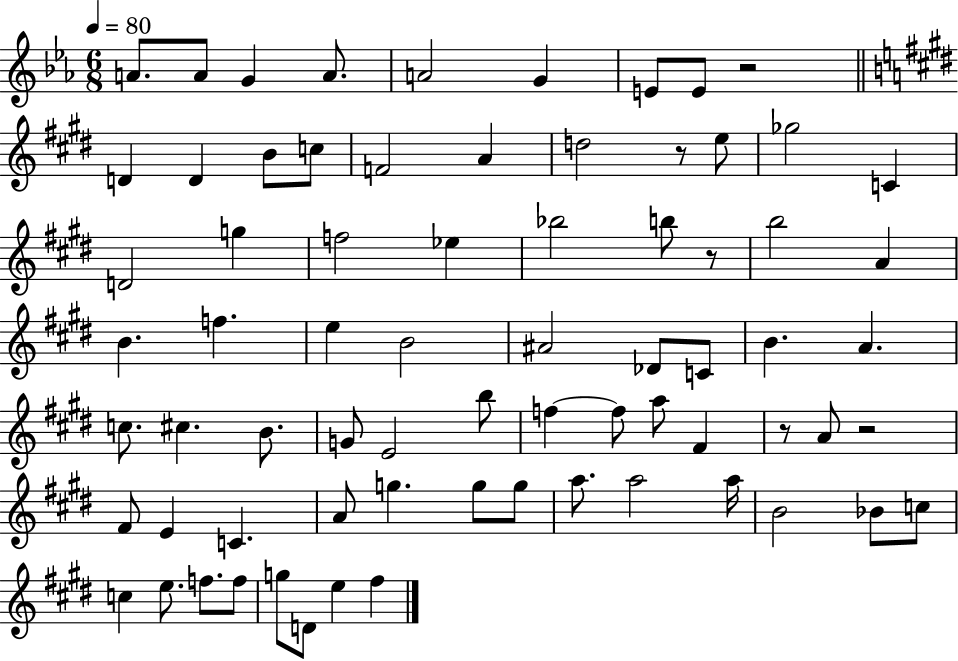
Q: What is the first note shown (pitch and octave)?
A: A4